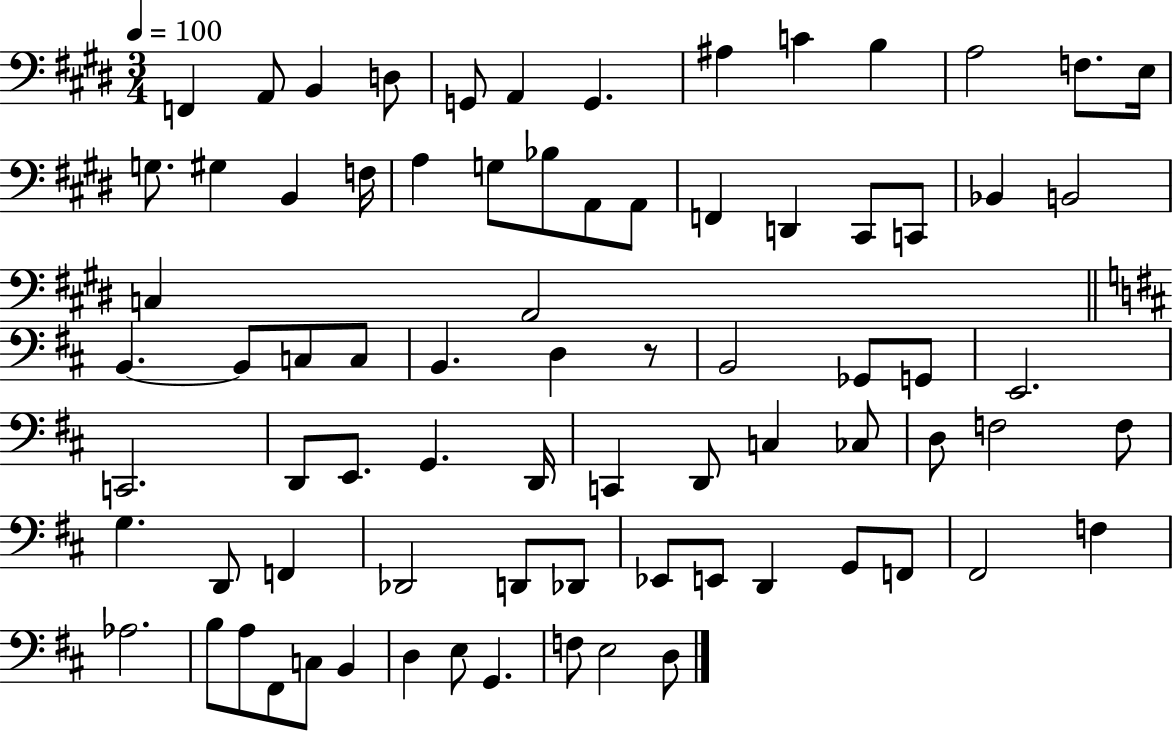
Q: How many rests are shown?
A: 1